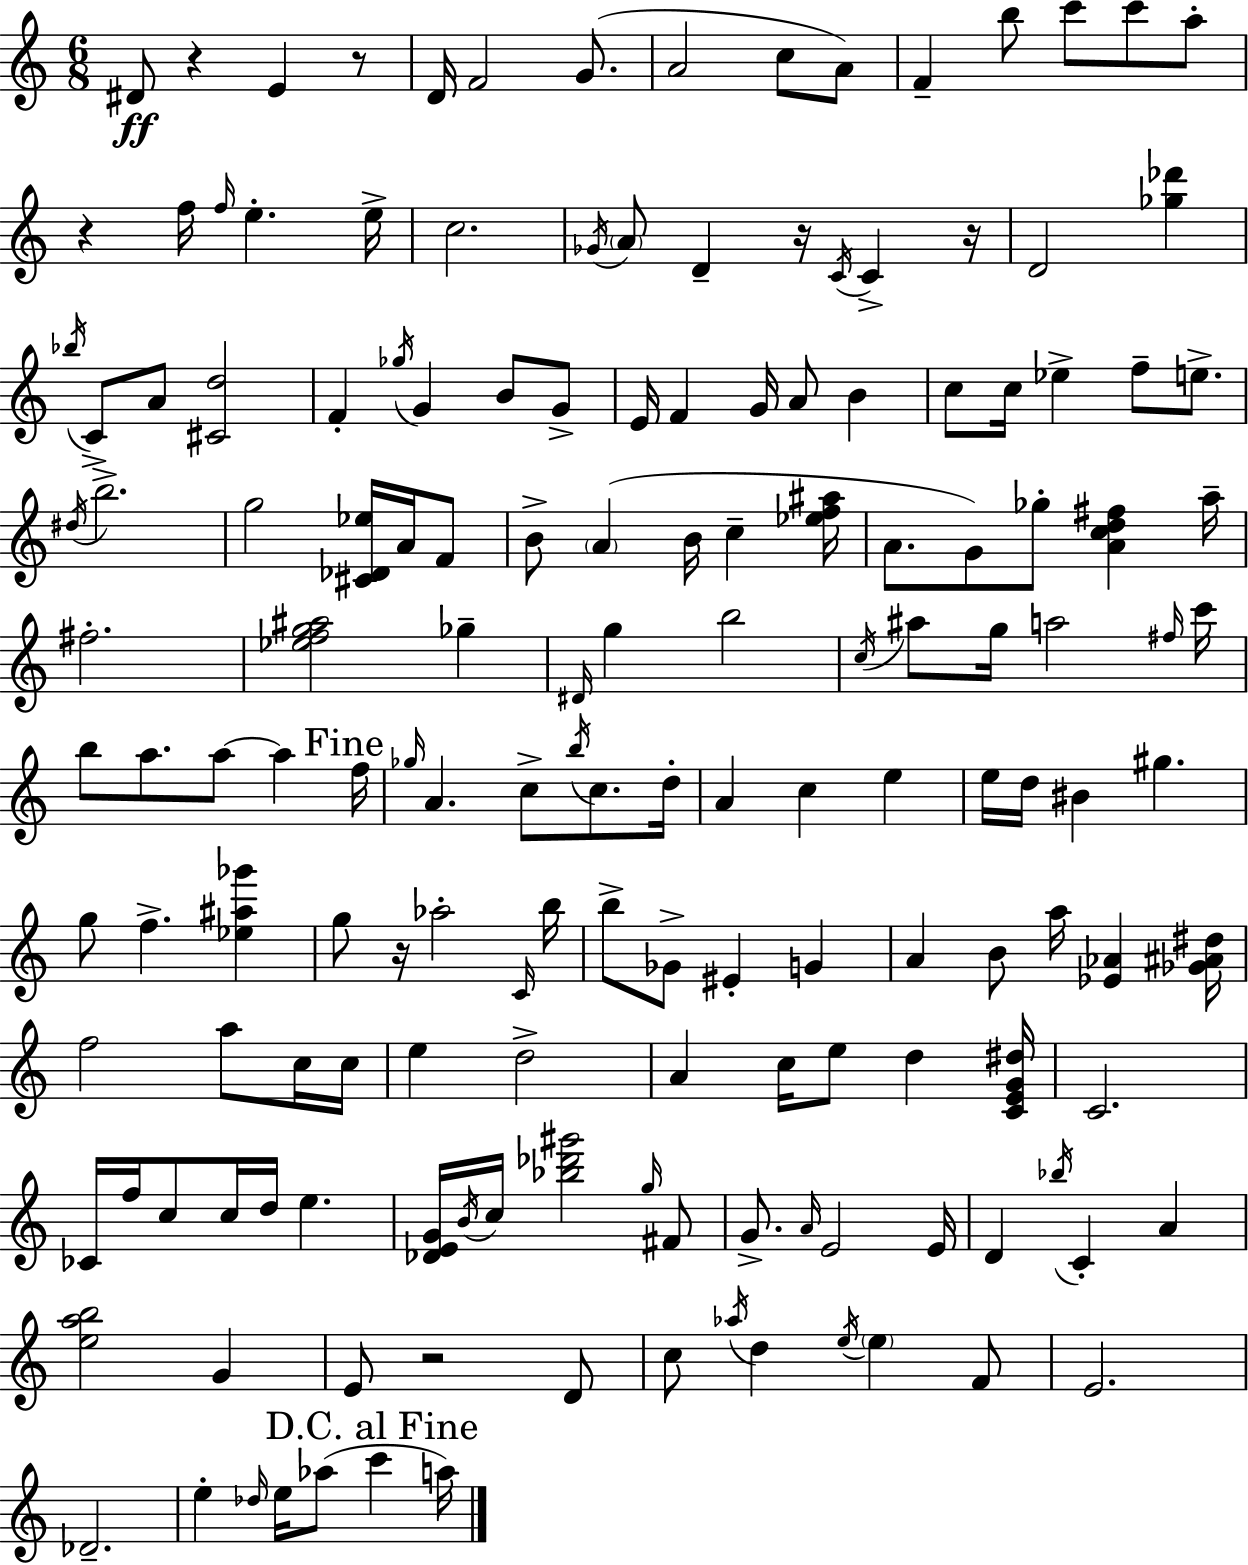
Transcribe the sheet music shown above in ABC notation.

X:1
T:
M:6/8
L:1/8
K:Am
!ff!^D z2 E2 z | D/2 F4 (G3/2 | A4 c A) | !tenuto!F2 b c' c' .a |
z2 f/2 {f/2} .e3 !accent!e/2 | c6 | {/_G/2} A !tenuto!D2 z/2 {/C/2} !accent!C2 z/2 | D4 [_g_d']2 |
{/_b/2} !accent!C A [^Cd]4 | .F2 {/_g/2} =G2 B !accent!=G | E/2 F2 G/2 A B2 | c c/2 !accent!_e2 !tenuto!f !accent!=e3/2 |
{/^d/2} !accent!b6 | g4 [^C_D_e]/2 A/2 F | !accent!B (A2 B/2 !tenuto!c2 [_ef^a]/2 | A3/2 G) ._g [Acd^f]2 !tenuto!a/2 |
.^f6 | [_efg^a]4 !tenuto!_g2 | {^D/2} g2 b4 | {/c/2} ^a g/2 =a4 {^f/2} c'/2 |
b a3/2 a- a2 f/2 "^Fine"| {_g/2} A3 !accent!c {/b/2} c3/2 .d/2 | A2 c2 e2 | e/2 d/2 ^B2 ^g3 |
g !accent!f3 [_e^a_g']2 | g z/2 ._a4 {C/2} b/2 | !accent!b !accent!_G .^E2 =G2 | A2 B a/2 [_E_A]2 [_G^A^d]/2 |
f4 a c/2 c/2 | e2 !accent!d4 | A2 c/2 e d2 [CEG^d]/2 | C6 |
_C/2 f/2 =c =c/2 d/2 e3 | [_DEG]/2 {/B/2} c/2 [_b_d'^g']4 {=g/2} ^F | !accent!G3/2 {A/2} E4 E/2 | D2 {/_b/2} .C2 A2 |
[eab]4 G2 | E z4 D | c {/_a/2} d2 {/e/2} e2 F | E6 |
!tenuto!_D6 | .e2 {_d/2} e/2 (_a c'2 =a/2) "^D.C. al Fine"|]